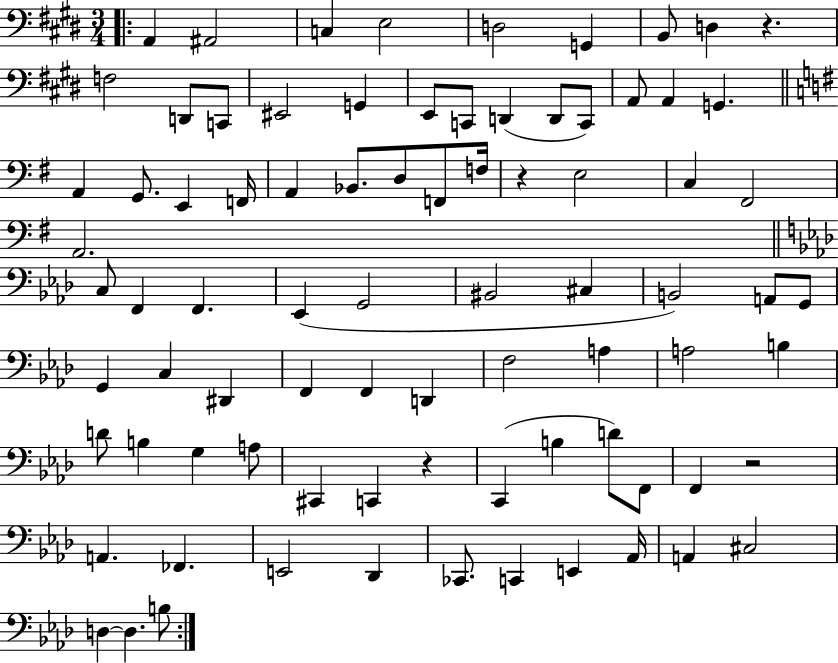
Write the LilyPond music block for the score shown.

{
  \clef bass
  \numericTimeSignature
  \time 3/4
  \key e \major
  \repeat volta 2 { \bar ".|:" a,4 ais,2 | c4 e2 | d2 g,4 | b,8 d4 r4. | \break f2 d,8 c,8 | eis,2 g,4 | e,8 c,8 d,4( d,8 c,8) | a,8 a,4 g,4. | \break \bar "||" \break \key g \major a,4 g,8. e,4 f,16 | a,4 bes,8. d8 f,8 f16 | r4 e2 | c4 fis,2 | \break a,2. | \bar "||" \break \key f \minor c8 f,4 f,4. | ees,4( g,2 | bis,2 cis4 | b,2) a,8 g,8 | \break g,4 c4 dis,4 | f,4 f,4 d,4 | f2 a4 | a2 b4 | \break d'8 b4 g4 a8 | cis,4 c,4 r4 | c,4( b4 d'8) f,8 | f,4 r2 | \break a,4. fes,4. | e,2 des,4 | ces,8. c,4 e,4 aes,16 | a,4 cis2 | \break d4~ d4. b8 | }
}